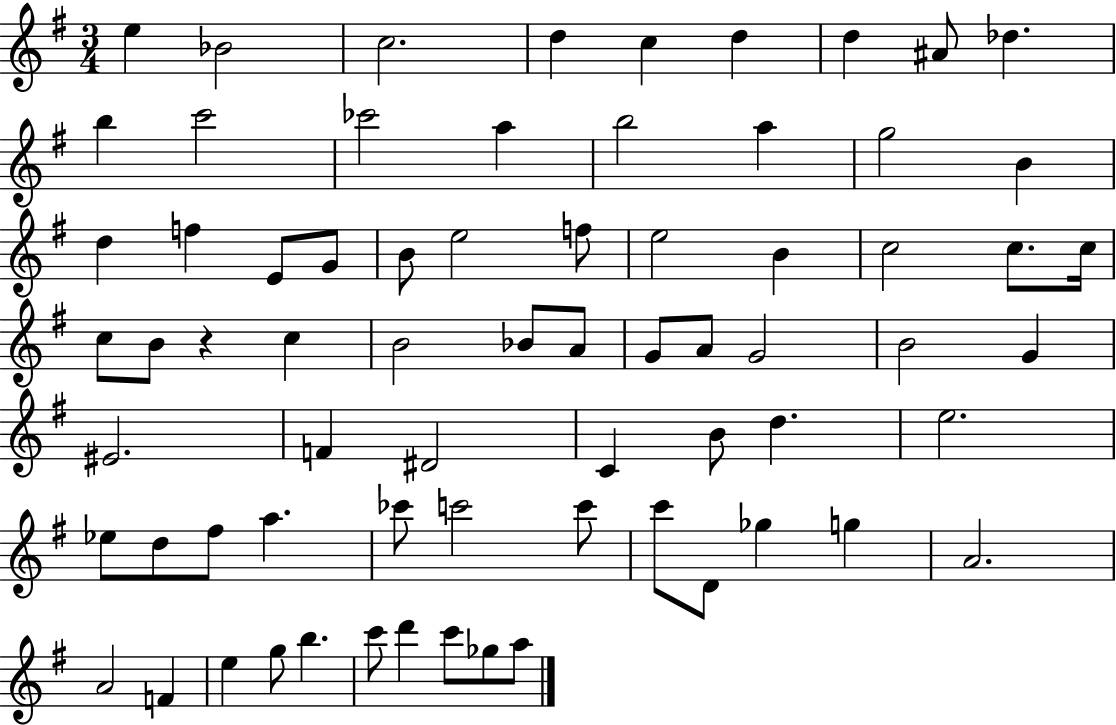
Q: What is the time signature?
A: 3/4